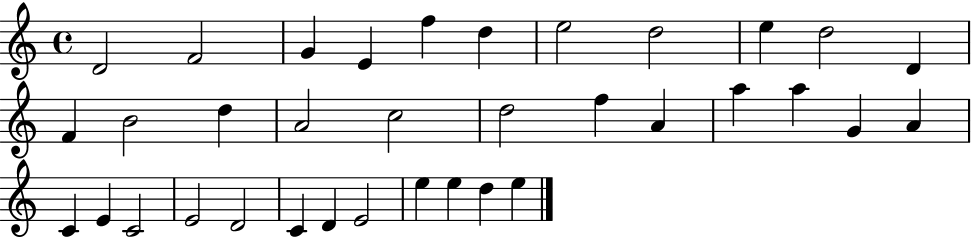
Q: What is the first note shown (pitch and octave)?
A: D4